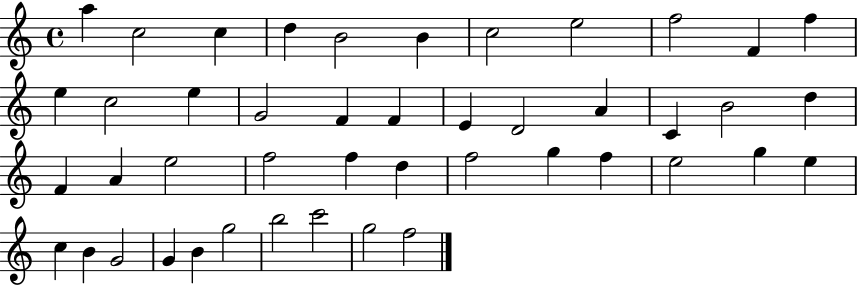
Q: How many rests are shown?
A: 0